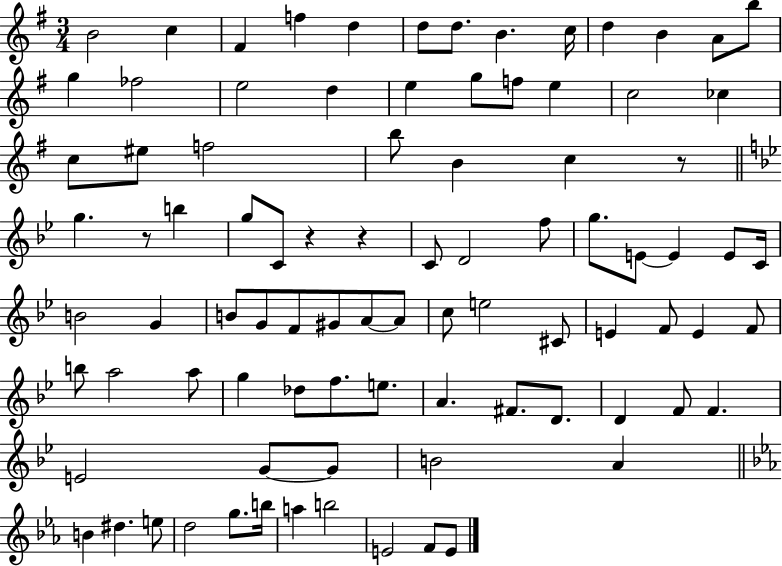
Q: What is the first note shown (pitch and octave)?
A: B4